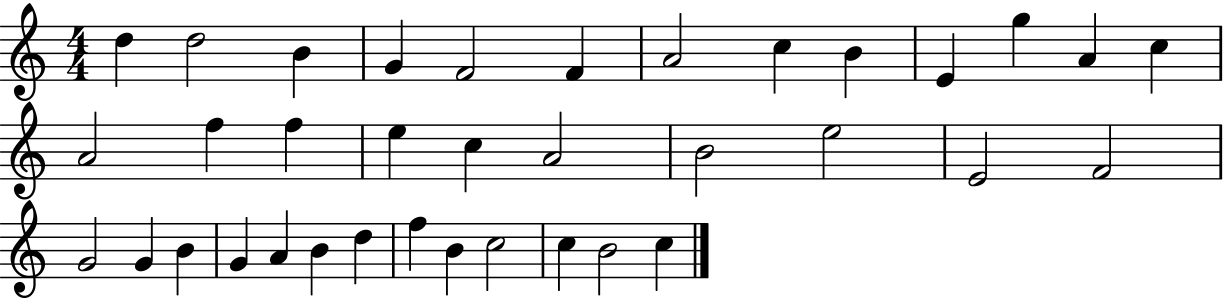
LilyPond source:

{
  \clef treble
  \numericTimeSignature
  \time 4/4
  \key c \major
  d''4 d''2 b'4 | g'4 f'2 f'4 | a'2 c''4 b'4 | e'4 g''4 a'4 c''4 | \break a'2 f''4 f''4 | e''4 c''4 a'2 | b'2 e''2 | e'2 f'2 | \break g'2 g'4 b'4 | g'4 a'4 b'4 d''4 | f''4 b'4 c''2 | c''4 b'2 c''4 | \break \bar "|."
}